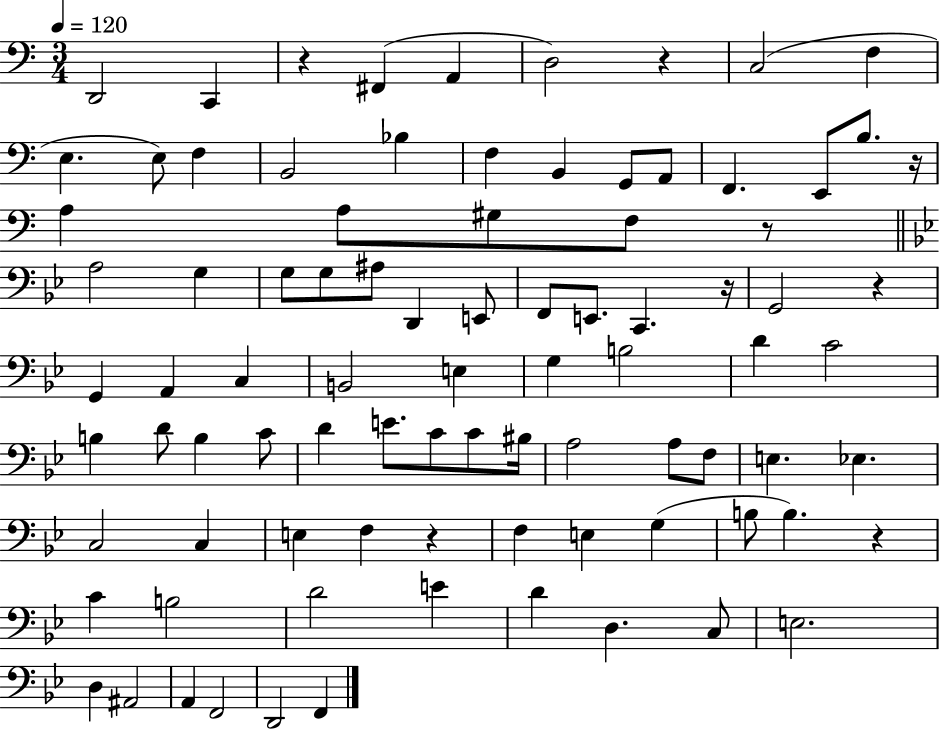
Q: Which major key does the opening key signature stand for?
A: C major